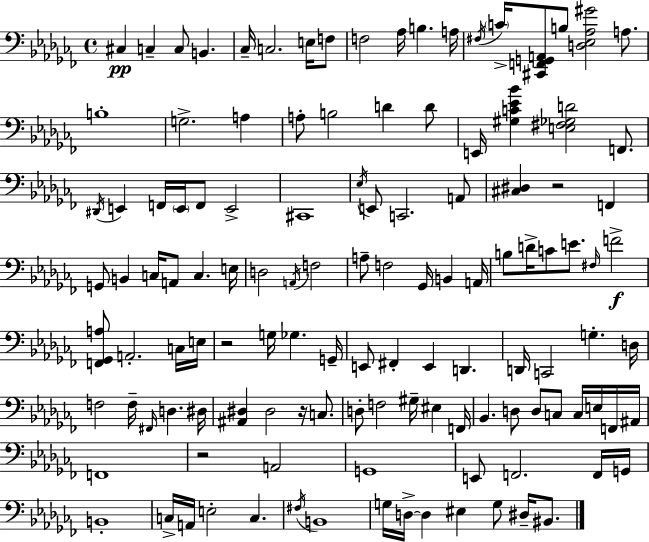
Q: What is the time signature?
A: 4/4